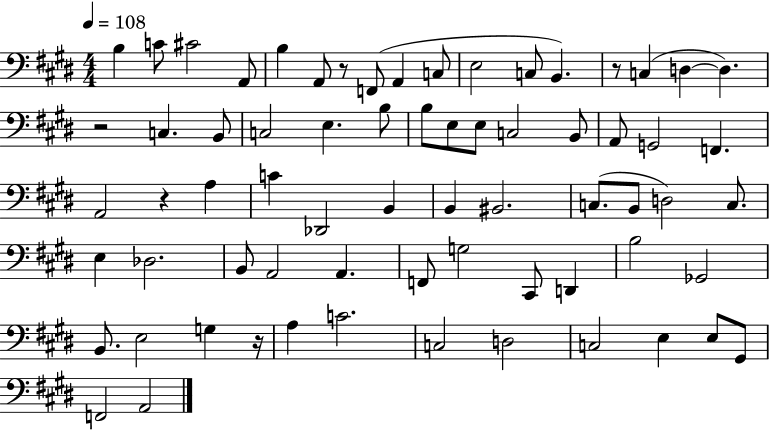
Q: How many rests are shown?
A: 5